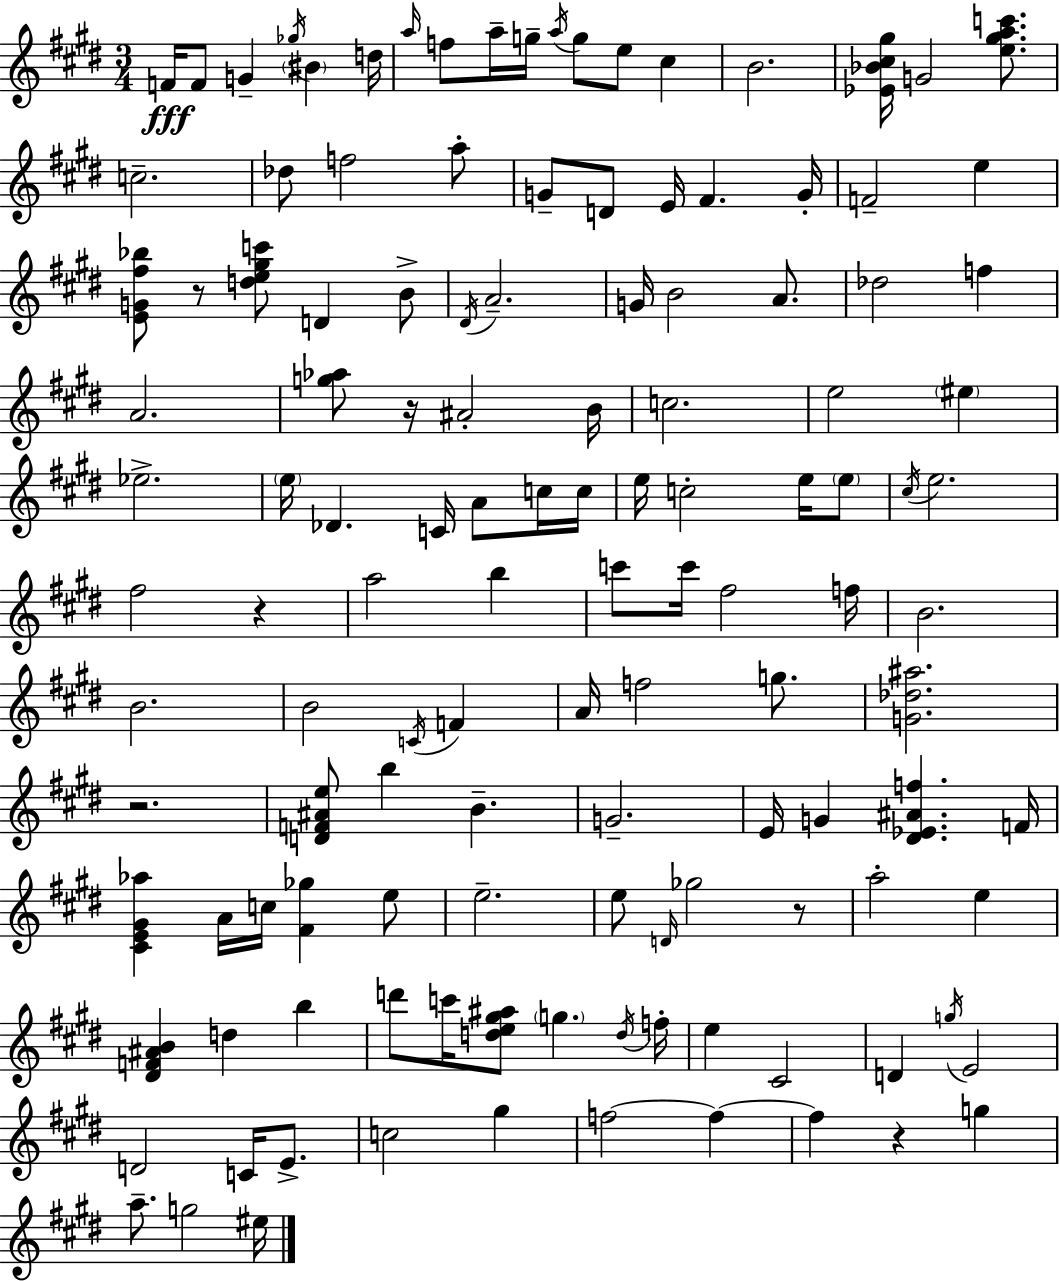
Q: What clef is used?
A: treble